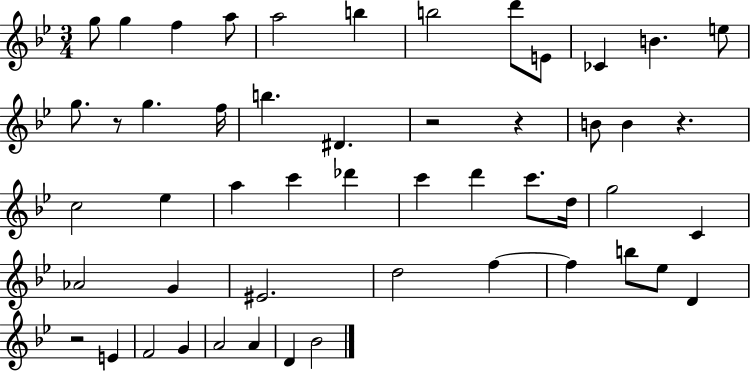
{
  \clef treble
  \numericTimeSignature
  \time 3/4
  \key bes \major
  g''8 g''4 f''4 a''8 | a''2 b''4 | b''2 d'''8 e'8 | ces'4 b'4. e''8 | \break g''8. r8 g''4. f''16 | b''4. dis'4. | r2 r4 | b'8 b'4 r4. | \break c''2 ees''4 | a''4 c'''4 des'''4 | c'''4 d'''4 c'''8. d''16 | g''2 c'4 | \break aes'2 g'4 | eis'2. | d''2 f''4~ | f''4 b''8 ees''8 d'4 | \break r2 e'4 | f'2 g'4 | a'2 a'4 | d'4 bes'2 | \break \bar "|."
}